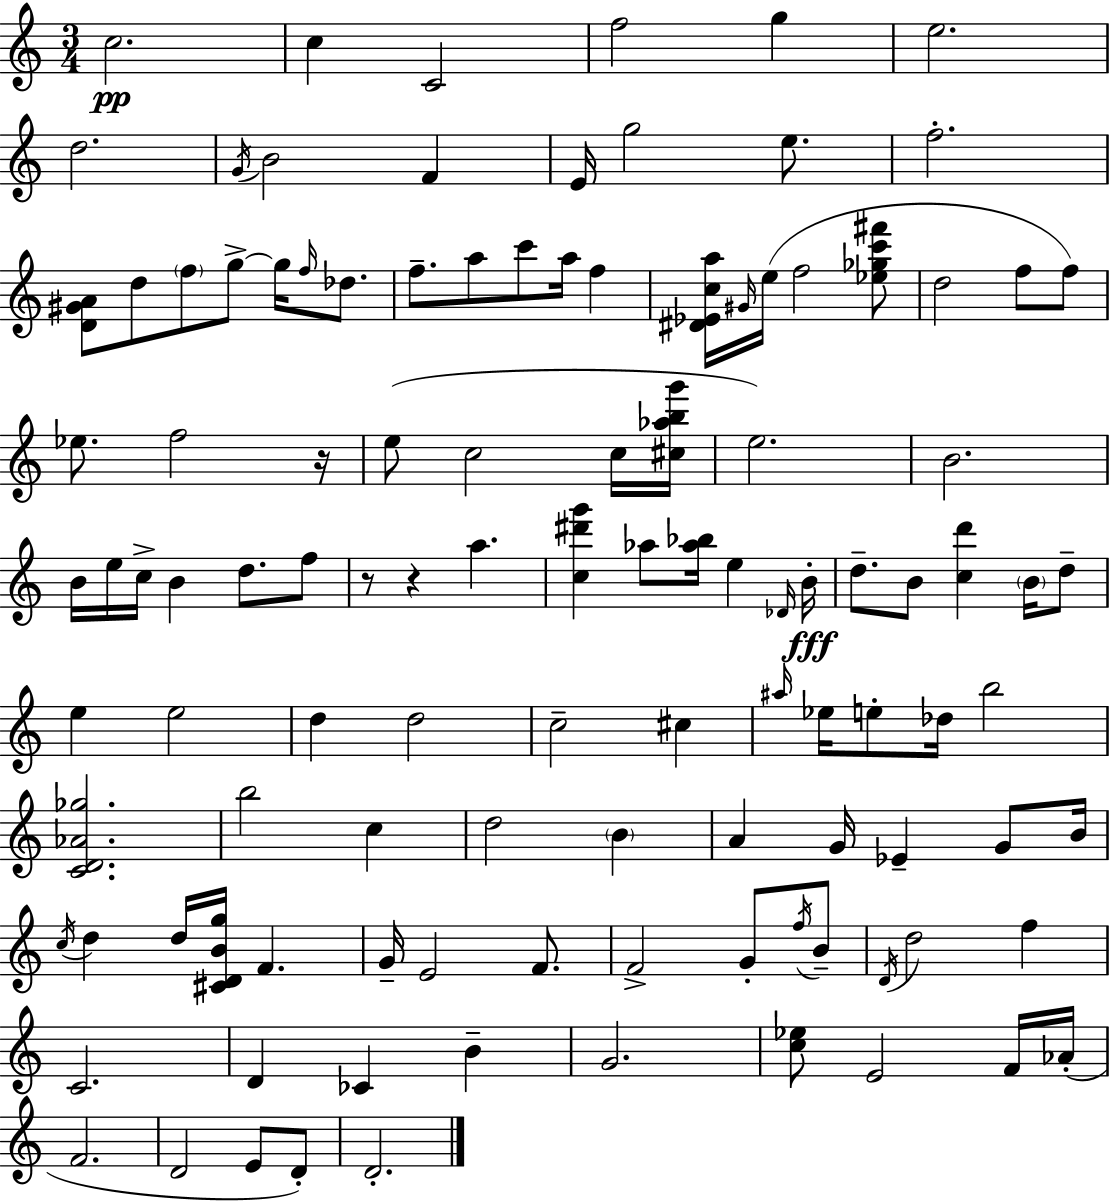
X:1
T:
M:3/4
L:1/8
K:C
!pp!c6 | c2 C4 | f4 g2 | e6 |
d6 | {/G/2} B4 F2 | E/2 g4 e3/2 | .f6 |
[D^GA] d f !accent!=g- =g/2 {f/2} _d3/2 | !tenuto!f3/2 a c' a/2 f2 | [^D_Eca]/2 {^G/2} (=e/2 f4 [_e_gc'^f'] | d4 f f) |
_e3/2 f4 z/2 | (e c4 c/2 [^c_abg']/2 | e6) | B6 |
B/2 e/2 !accent!c/2 B2 d3/2 f | z z2 a3 | [c^d'g']2 _a [_a_b]/2 e2 {_D/2} !fff!.=B/2 | !tenuto!d3/2 B [cd']2 B/2 !tenuto!d |
e2 e4 | d2 d4 | !tenuto!c4 ^c2 | {^a/2} _e/2 .=e _d/2 b4 |
[CD_A_g]6 | b4 c2 | d4 B2 | A2 G/2 !tenuto!_E2 G B/2 |
{/c/2} d2 d/2 [^CDBg]/2 F3 | !tenuto!G/2 E4 F3/2 | !accent!F4 .G {/f/2} !tenuto!B | {/D/2} d4 f2 |
C6 | D2 _C2 !tenuto!B2 | G6 | [c_e] =E4 F/2 (._A/2 |
F6 | D4 E .D) | .D6 |]